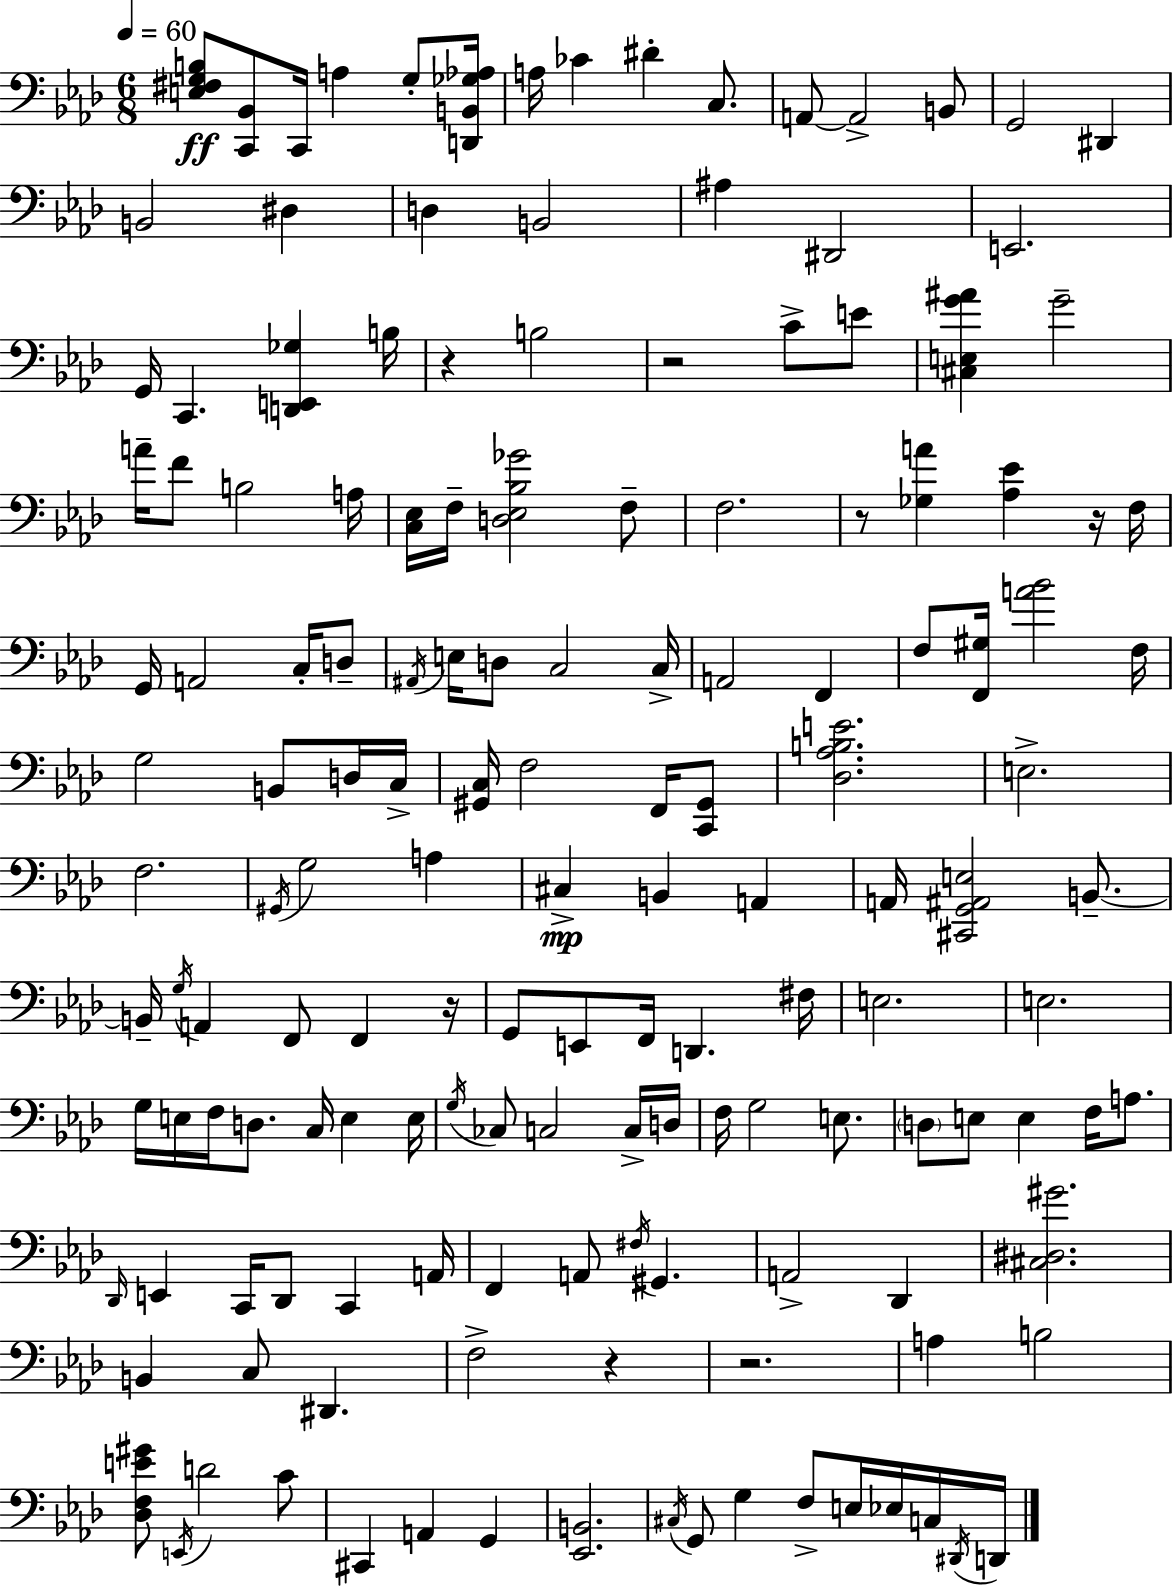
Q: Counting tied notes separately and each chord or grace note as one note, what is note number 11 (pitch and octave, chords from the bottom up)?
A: A2